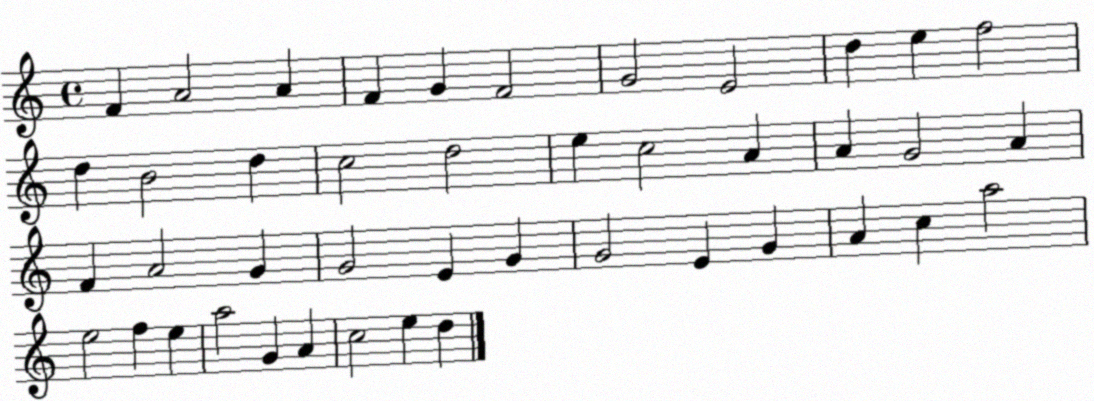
X:1
T:
M:C
L:1/8
K:C
F2 A4 A2 | F2 G2 F4 | G4 E4 | d2 e2 f4 |
d2 B4 d2 | c4 d4 | e2 c4 A2 | A2 G4 A2 |
F2 A4 G2 | G4 E2 G2 | G4 E2 G2 | A2 c2 a4 |
e4 f2 e2 | a4 G2 A2 | c4 e2 d2 |]